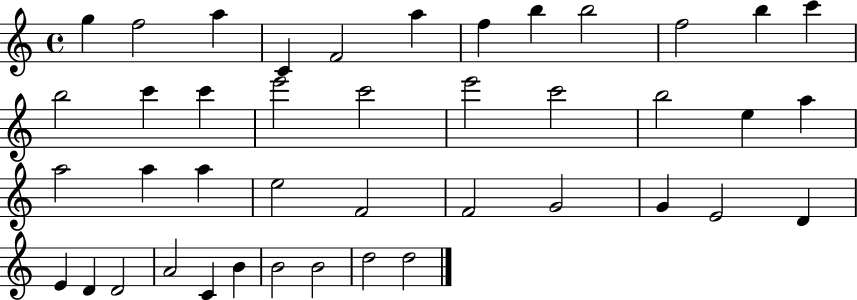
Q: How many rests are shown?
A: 0